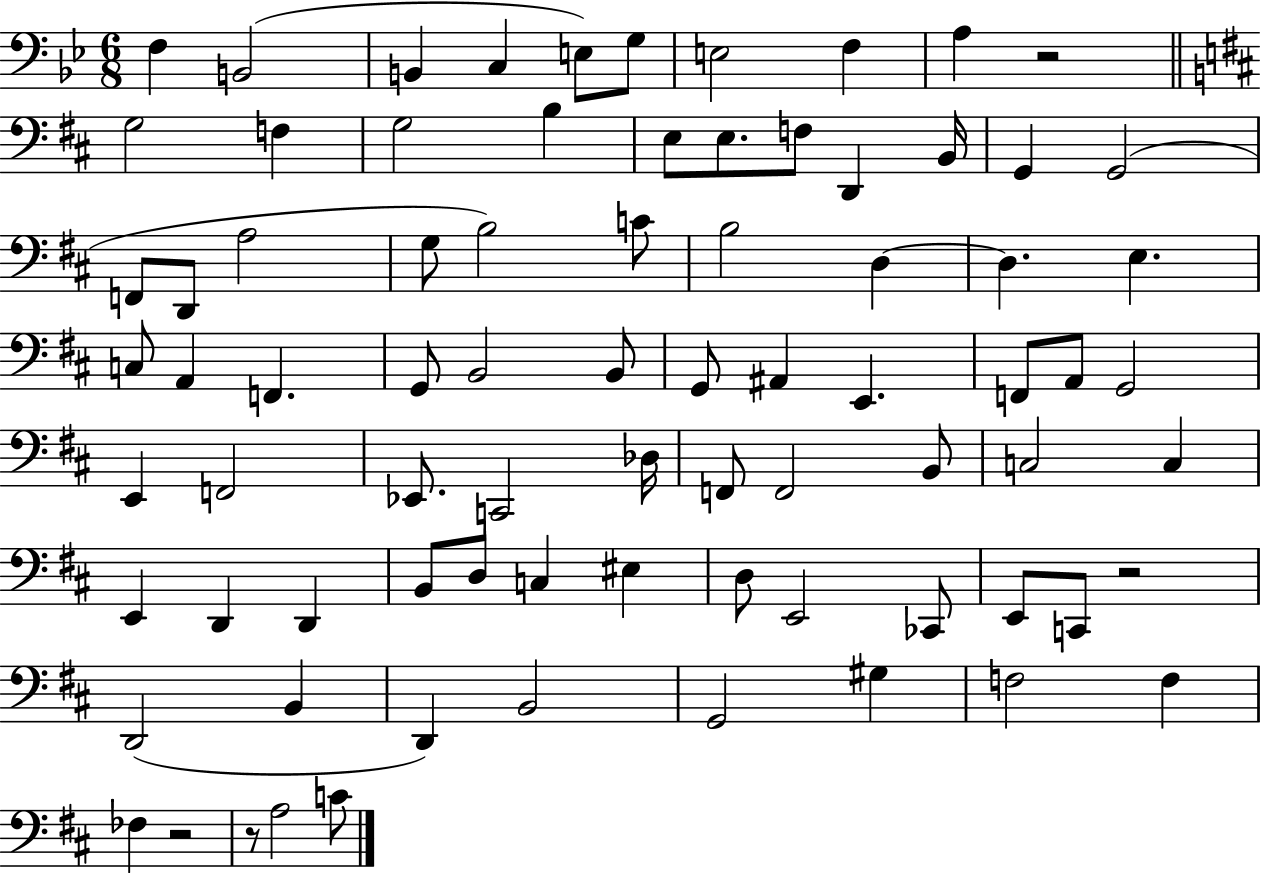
{
  \clef bass
  \numericTimeSignature
  \time 6/8
  \key bes \major
  f4 b,2( | b,4 c4 e8) g8 | e2 f4 | a4 r2 | \break \bar "||" \break \key d \major g2 f4 | g2 b4 | e8 e8. f8 d,4 b,16 | g,4 g,2( | \break f,8 d,8 a2 | g8 b2) c'8 | b2 d4~ | d4. e4. | \break c8 a,4 f,4. | g,8 b,2 b,8 | g,8 ais,4 e,4. | f,8 a,8 g,2 | \break e,4 f,2 | ees,8. c,2 des16 | f,8 f,2 b,8 | c2 c4 | \break e,4 d,4 d,4 | b,8 d8 c4 eis4 | d8 e,2 ces,8 | e,8 c,8 r2 | \break d,2( b,4 | d,4) b,2 | g,2 gis4 | f2 f4 | \break fes4 r2 | r8 a2 c'8 | \bar "|."
}